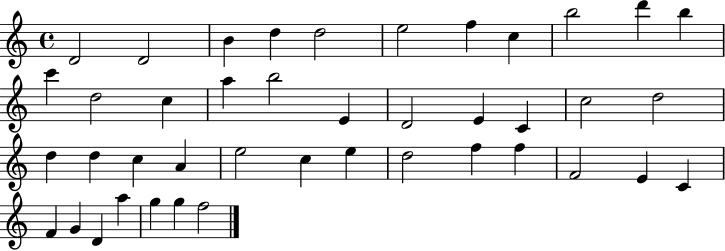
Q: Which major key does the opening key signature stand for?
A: C major